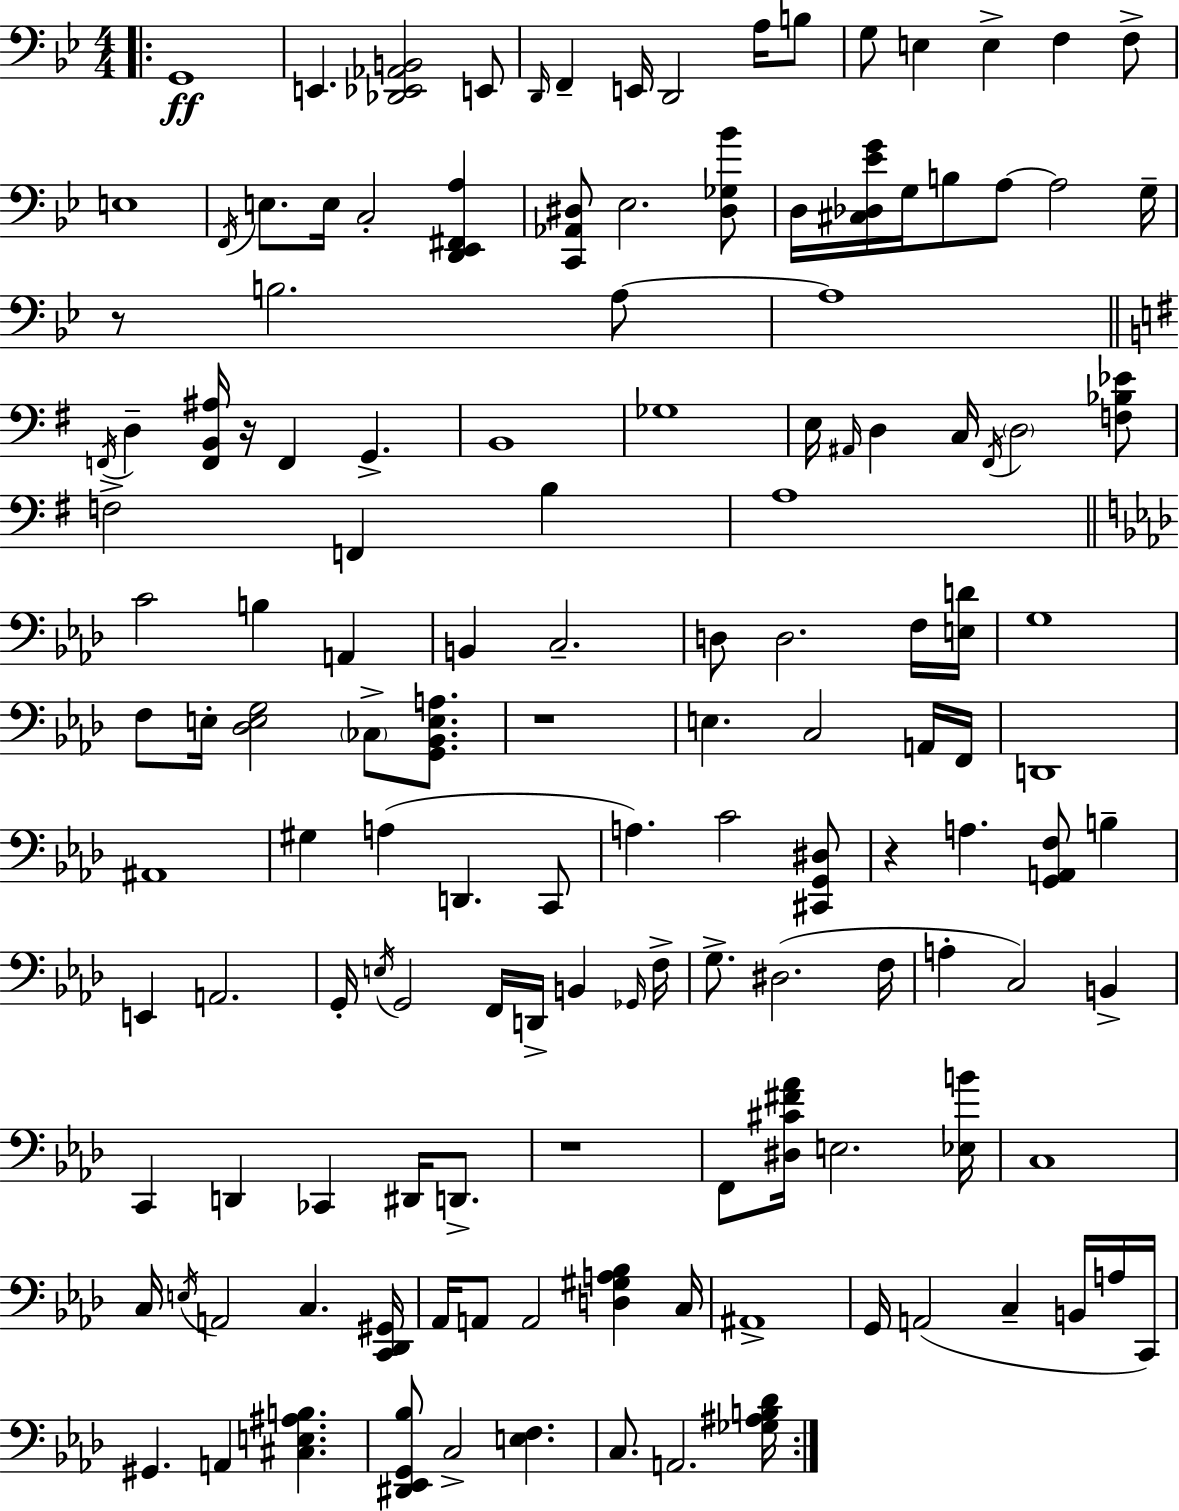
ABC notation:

X:1
T:
M:4/4
L:1/8
K:Gm clef=bass
|: !ff!G,,8 | =E,,3 [_D,,_E,,_A,,=B,,]4 =E,, | {D,,/2} !tenuto!F,,2 =E,,/2 D,,4 A,/2 =B, | G, =E,2 !accent!=E,2 F,2 !accent!F, |
=E,8 | {/F,,/2} =E,3/2 =E,/2 .C,4 [D,,_E,,^F,,A,]2 | [C,,_A,,^D,] E,6 [^D,_G,B] | D,/2 [^C,_D,EG]/2 G,/2 =B, A,- A,4 !tenuto!G,/2 |
z =B,6 A,- | A,8 ||
K:G clef=bass
{/=F,,/2} !tenuto!D,2 [=F,,B,,^A,]/2 z/2 =F,,2 !accent!G,,3 | B,,8 | _G,8 | E,/2 {^A,,/2} D,2 C,/2 {/F,,/2} D,4 [=F,_B,_E] |
!accent!=F,4 =F,,2 B,2 | A,8 ||
K:Fm clef=bass
C4 =B,2 =A,,2 | =B,,2 !tenuto!C,6 | =D, =D,6 F,/2 [=E,=D]/2 | G,8 |
F, .=E,/2 [D,=E,G,]4 !accent!_C, [G,,B,,=E,=A,]3/2 | z8 | =E,3 C,4 =A,,/2 F,,/2 | =D,,8 |
^A,,8 | ^G,2 (=A,2 =D,,3 C,, | =A,3) C4 [^C,,G,,^D,] | z2 =A,3 [G,,=A,,F,] !tenuto!=B,2 |
=E,,2 =A,,6 | .G,,/2 {/=E,/2} G,,4 F,,/2 !accent!=D,,/2 =B,,2 {_G,,/2} !accent!F,/2 | !accent!G,3/2 (^D,6 F,/2 | .=A,2 C,4) !accent!=B,,2 |
C,,2 =D,,2 _C,,2 ^D,,/2 !accent!=D,,3/2 | z8 | F,, [^D,^C^FA]/2 =E,6 [_E,=B]/2 | C,8 |
C,/2 {/=E,/2} =A,,4 C,3 [C,,D,,^G,,]/2 | A,,/2 =A,, =A,,4 [=D,^G,=A,B,]2 C,/2 | !accent!^A,,8 | G,,/2 (=A,,4 !tenuto!C,2 =B,,/2 =A,/2 C,,/2) |
^G,,3 =A,,2 [^C,=E,^A,=B,]3 | [^D,,E,,G,,B,] !accent!C,4 [=E,F,]3 | C,3/2 =A,,6 [_G,^A,=B,D]/2 :|